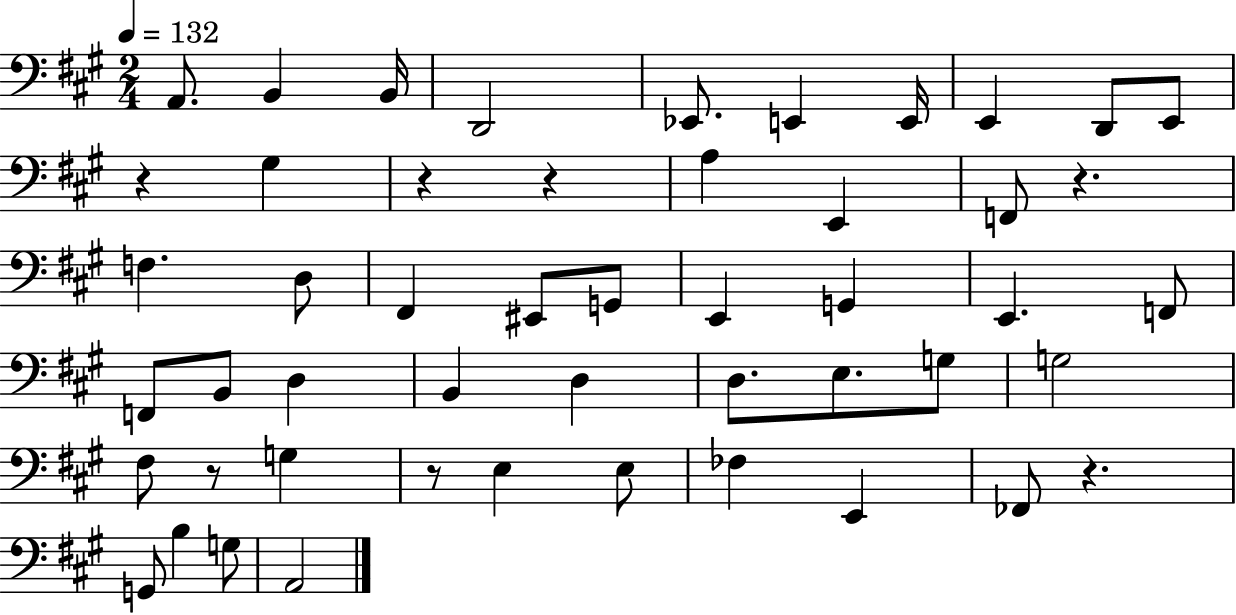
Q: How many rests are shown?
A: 7